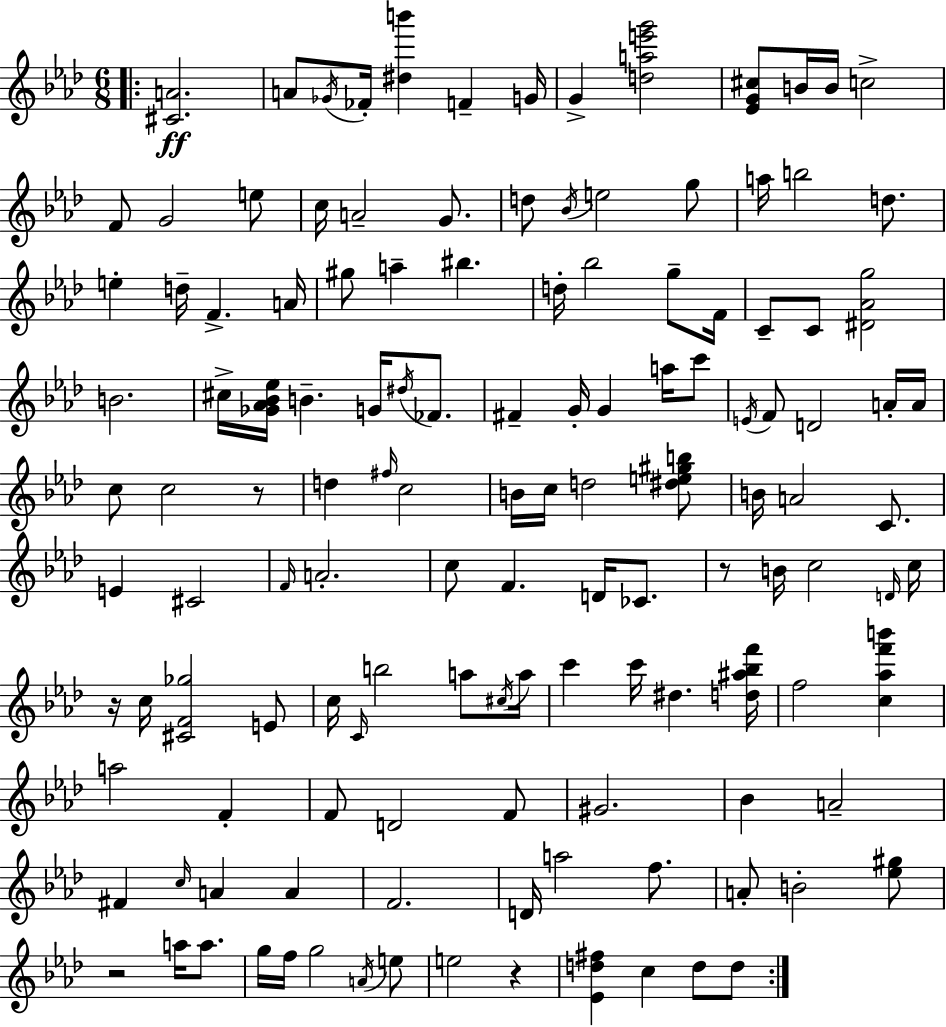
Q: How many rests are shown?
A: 5